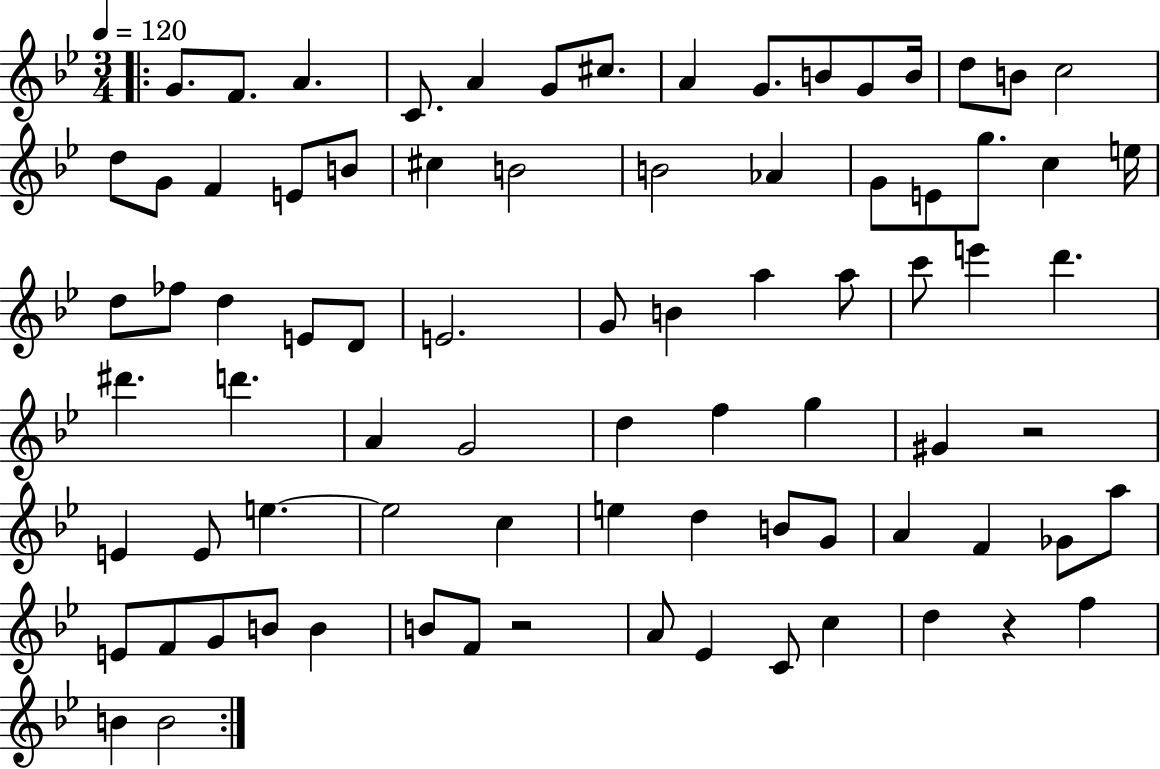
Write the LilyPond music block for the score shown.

{
  \clef treble
  \numericTimeSignature
  \time 3/4
  \key bes \major
  \tempo 4 = 120
  \repeat volta 2 { \bar ".|:" g'8. f'8. a'4. | c'8. a'4 g'8 cis''8. | a'4 g'8. b'8 g'8 b'16 | d''8 b'8 c''2 | \break d''8 g'8 f'4 e'8 b'8 | cis''4 b'2 | b'2 aes'4 | g'8 e'8 g''8. c''4 e''16 | \break d''8 fes''8 d''4 e'8 d'8 | e'2. | g'8 b'4 a''4 a''8 | c'''8 e'''4 d'''4. | \break dis'''4. d'''4. | a'4 g'2 | d''4 f''4 g''4 | gis'4 r2 | \break e'4 e'8 e''4.~ | e''2 c''4 | e''4 d''4 b'8 g'8 | a'4 f'4 ges'8 a''8 | \break e'8 f'8 g'8 b'8 b'4 | b'8 f'8 r2 | a'8 ees'4 c'8 c''4 | d''4 r4 f''4 | \break b'4 b'2 | }
}